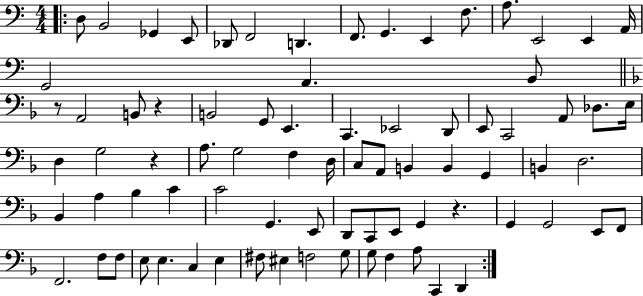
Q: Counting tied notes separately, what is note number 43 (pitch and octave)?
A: B2